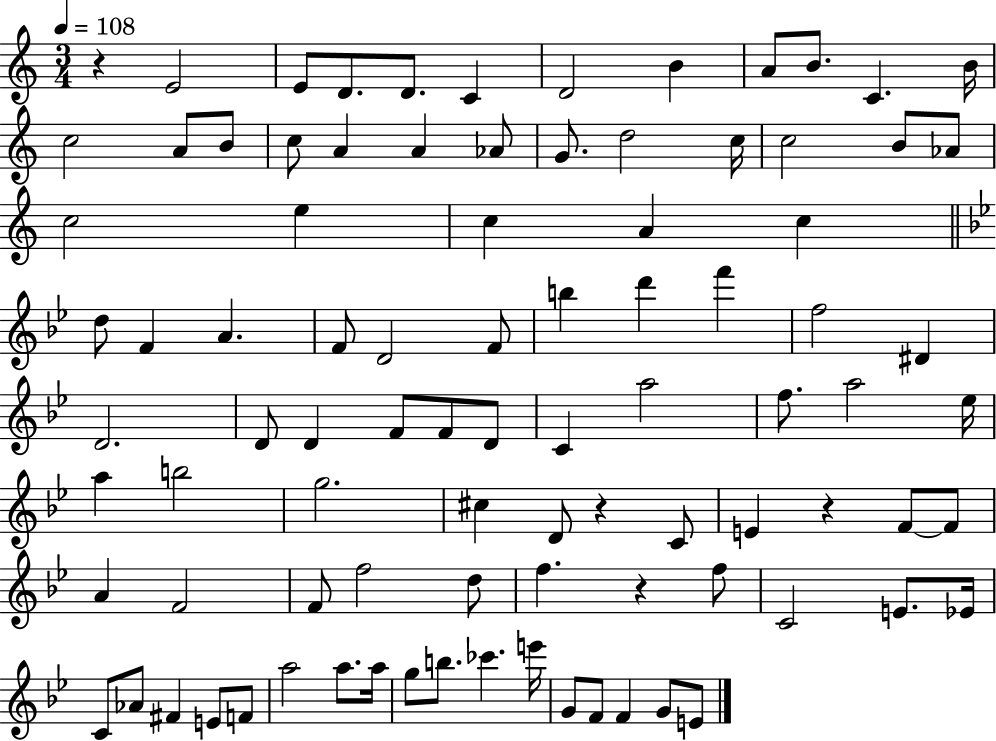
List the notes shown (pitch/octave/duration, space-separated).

R/q E4/h E4/e D4/e. D4/e. C4/q D4/h B4/q A4/e B4/e. C4/q. B4/s C5/h A4/e B4/e C5/e A4/q A4/q Ab4/e G4/e. D5/h C5/s C5/h B4/e Ab4/e C5/h E5/q C5/q A4/q C5/q D5/e F4/q A4/q. F4/e D4/h F4/e B5/q D6/q F6/q F5/h D#4/q D4/h. D4/e D4/q F4/e F4/e D4/e C4/q A5/h F5/e. A5/h Eb5/s A5/q B5/h G5/h. C#5/q D4/e R/q C4/e E4/q R/q F4/e F4/e A4/q F4/h F4/e F5/h D5/e F5/q. R/q F5/e C4/h E4/e. Eb4/s C4/e Ab4/e F#4/q E4/e F4/e A5/h A5/e. A5/s G5/e B5/e. Cb6/q. E6/s G4/e F4/e F4/q G4/e E4/e